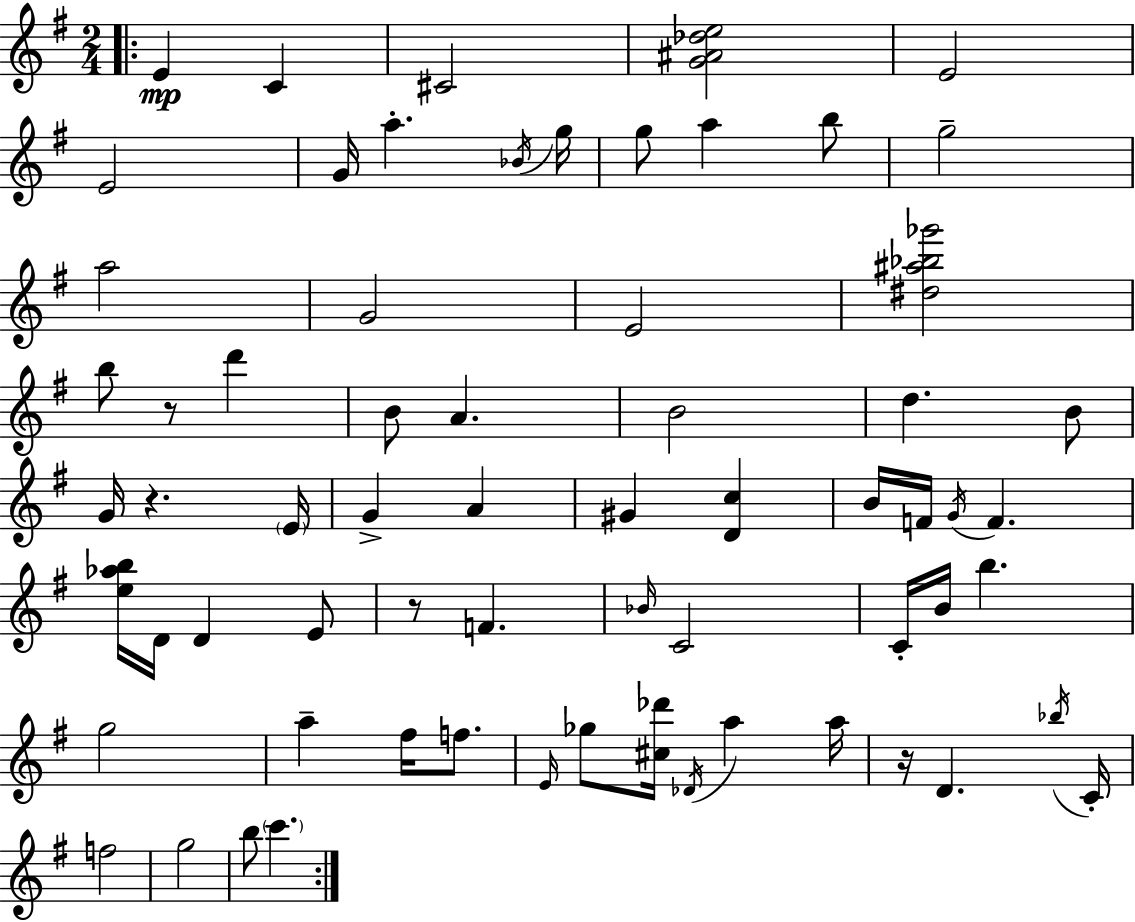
{
  \clef treble
  \numericTimeSignature
  \time 2/4
  \key e \minor
  \repeat volta 2 { \bar ".|:" e'4\mp c'4 | cis'2 | <g' ais' des'' e''>2 | e'2 | \break e'2 | g'16 a''4.-. \acciaccatura { bes'16 } g''16 | g''8 a''4 b''8 | g''2-- | \break a''2 | g'2 | e'2 | <dis'' ais'' bes'' ges'''>2 | \break b''8 r8 d'''4 | b'8 a'4. | b'2 | d''4. b'8 | \break g'16 r4. \parenthesize e'16 | g'4-> a'4 | gis'4 <d' c''>4 | b'16 f'16 \acciaccatura { g'16 } f'4. | \break <e'' aes'' b''>16 d'16 d'4 e'8 | r8 f'4. | \grace { bes'16 } c'2 | c'16-. b'16 b''4. | \break g''2 | a''4-- fis''16 f''8. | \grace { e'16 } ges''8 <cis'' des'''>16 \acciaccatura { des'16 } a''4 a''16 | r16 d'4. \acciaccatura { bes''16 } c'16-. | \break f''2 | g''2 | b''8 \parenthesize c'''4. | }
}